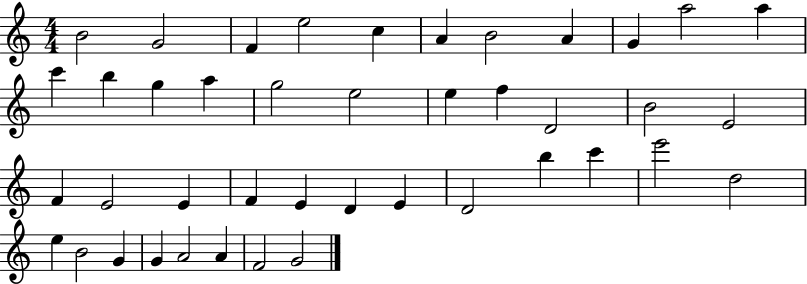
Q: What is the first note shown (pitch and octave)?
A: B4